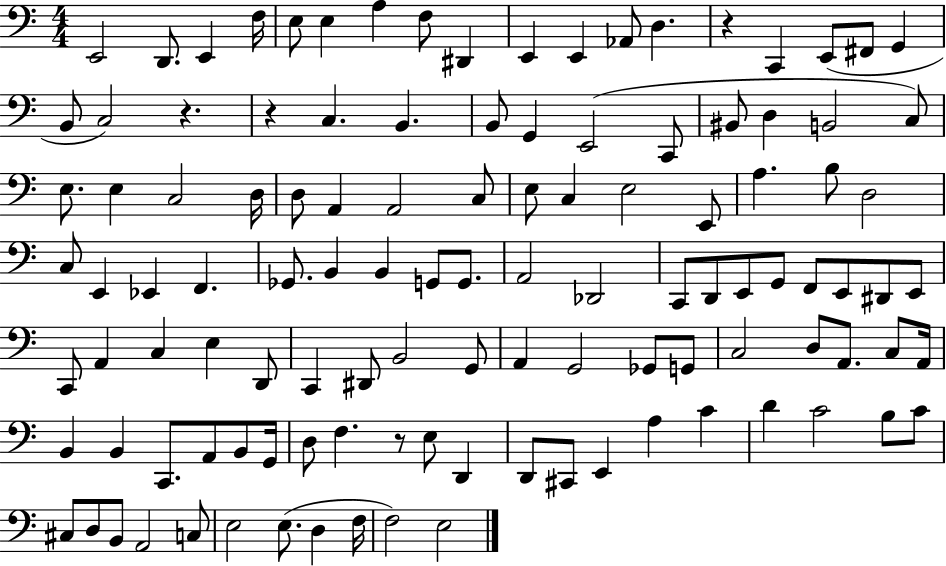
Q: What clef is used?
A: bass